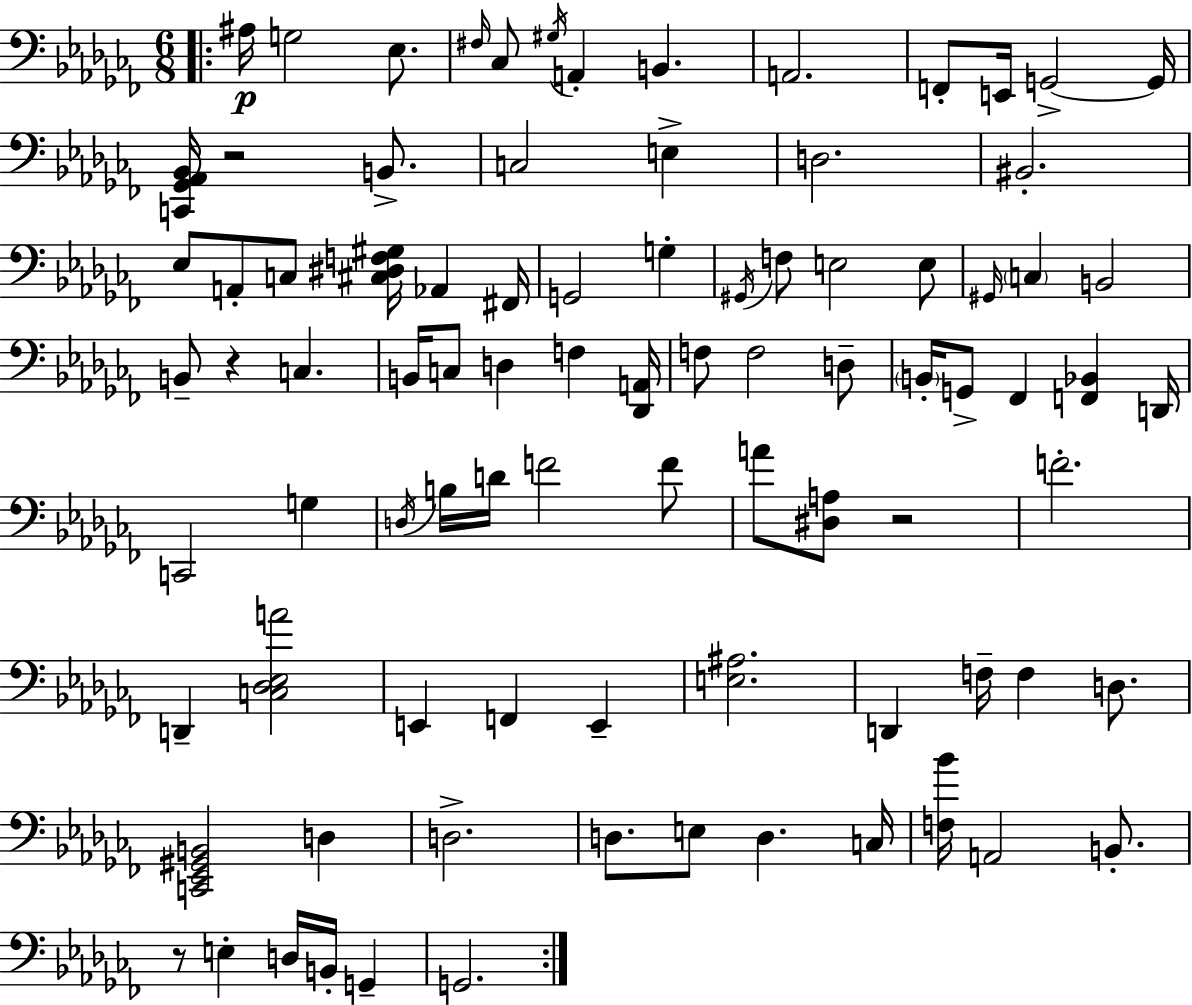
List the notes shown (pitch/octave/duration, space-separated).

A#3/s G3/h Eb3/e. {F#3/s} Cb3/e {G#3/s} A2/q B2/q. A2/h. F2/e E2/s G2/h G2/s [C2,Gb2,Ab2,Bb2]/s R/h B2/e. C3/h E3/q D3/h. B#2/h. Eb3/e A2/e C3/e [C#3,D#3,F3,G#3]/s Ab2/q F#2/s G2/h G3/q {G#2/s} F3/e E3/h E3/e {G#2/s} C3/q B2/h B2/e R/q C3/q. B2/s C3/e D3/q F3/q [Db2,A2]/s F3/e F3/h D3/e B2/s G2/e Fb2/q [F2,Bb2]/q D2/s C2/h G3/q {D3/s} B3/s D4/s F4/h F4/e A4/e [D#3,A3]/e R/h F4/h. D2/q [C3,Db3,Eb3,A4]/h E2/q F2/q E2/q [E3,A#3]/h. D2/q F3/s F3/q D3/e. [C2,Eb2,G#2,B2]/h D3/q D3/h. D3/e. E3/e D3/q. C3/s [F3,Bb4]/s A2/h B2/e. R/e E3/q D3/s B2/s G2/q G2/h.